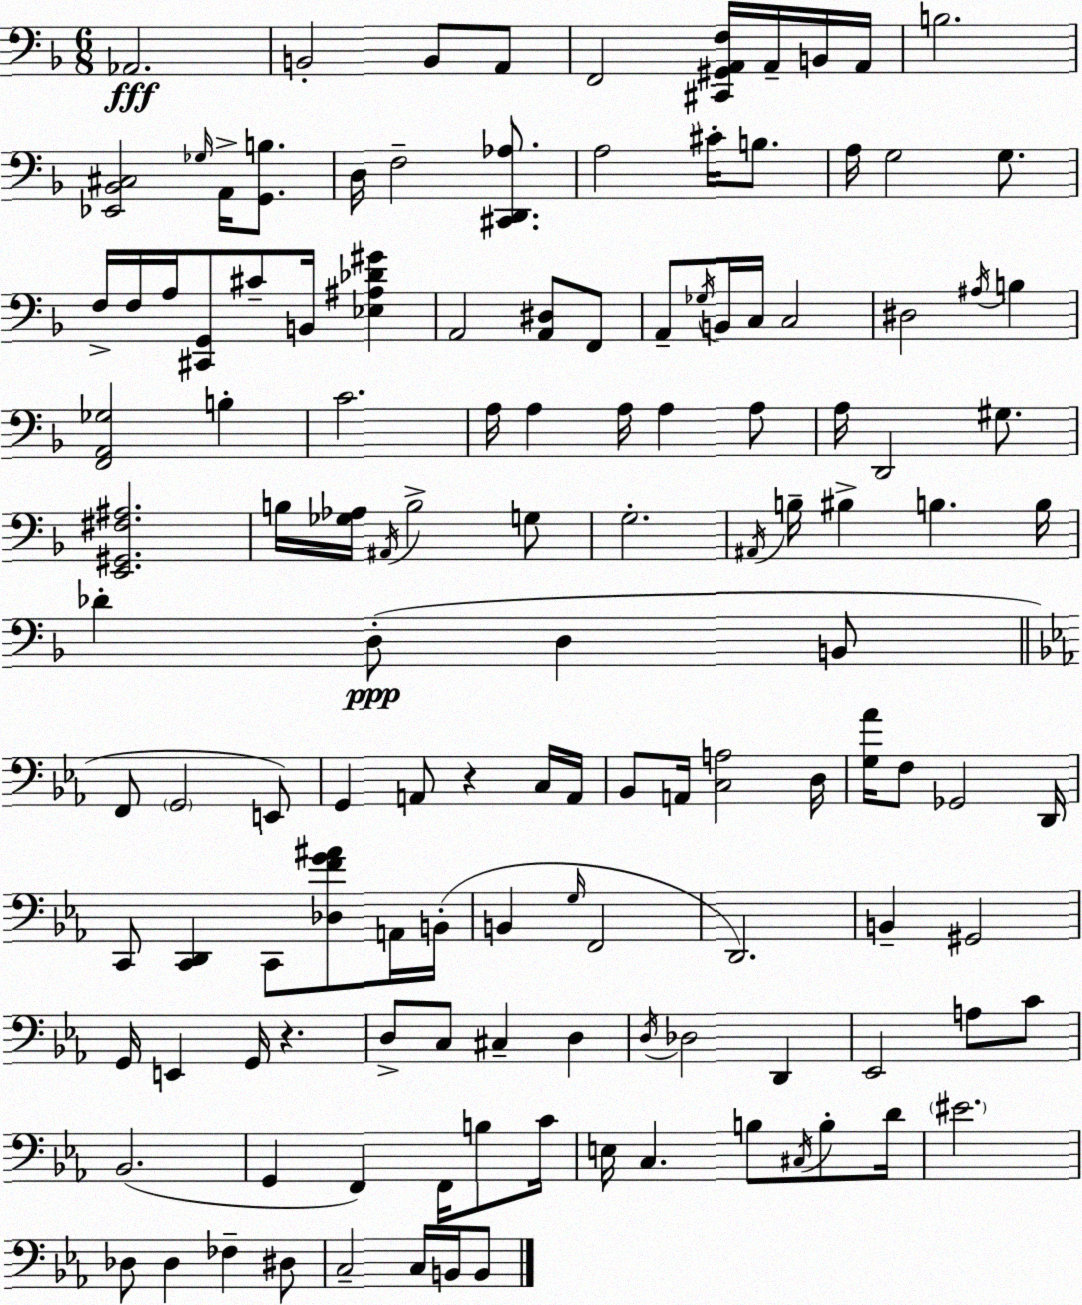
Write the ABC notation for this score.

X:1
T:
M:6/8
L:1/8
K:F clef=bass
!fff!_A,,6 | .=B,,4 =B,, A,, | F,,4 [^C,,^G,,A,,F,]/2 !tenuto!A,,/2 =B,,/2 A,,/2 | =B,6 |
[_E,,B,,^C,]4 {_G,/2} !accent!A,,/2 [=G,,=B,]3/2 | D,/2 !tenuto!F,4 [^C,,D,,_A,]3/2 | A,4 .^C/2 =B,3/2 | A,/2 G,4 G,3/2 |
!accent!F,/2 F,/2 A,/2 [^C,,G,,] !tenuto!^C =B,,/2 [_E,^A,_D^G]2 | A,,4 [A,,^D,] F,, | !tenuto!A,, {/_G,/2} =B,,/2 C,/2 C,4 | ^D,4 {/^A,/2} =B,2 |
[F,,A,,_G,]4 .=B,2 | C6 | A,/2 A,2 A,/2 A,2 A, | A,/2 D,,4 ^G,3/2 |
[E,,^G,,^F,^A,]6 | =B,/2 [_G,_A,]/2 {/^A,,/2} !accent!=B,4 =G, | .G,6 | {/^A,,/2} !tenuto!=B,/2 !accent!^B,2 =B,3 =B,/2 |
._D2 (!ppp!.=D, =D,2 =B,, ||
K:Cm clef=bass
F,, G,,4 =E,,) | G,,2 =A,, z2 C,/2 =A,,/2 | B,, =A,,/2 [C,=A,]4 D,/2 | [G,A]/2 F, _G,,4 D,,/2 |
C,, [C,,D,,]2 C,, [_D,FG^A] =A,,/2 (.=B,,/2 | =B,,2 {G,/2} F,,4 | D,,6) | !tenuto!=B,,2 ^G,,4 |
G,,/2 =E,,2 G,,/2 z3 | !accent!D, C, !tenuto!^C,2 D,2 | {/D,/2} _D,4 =D,,2 | E,,4 =A, C |
(B,,6 | G,,2 F,,2) F,,/2 =B, C/2 | =E,/2 C,3 =B, {/^C,/2} .=B, D/2 | ^E6 |
_D, _D,2 !tenuto!_F,2 ^D, | !tenuto!C,4 C,/2 =B,,/2 =B,, |]